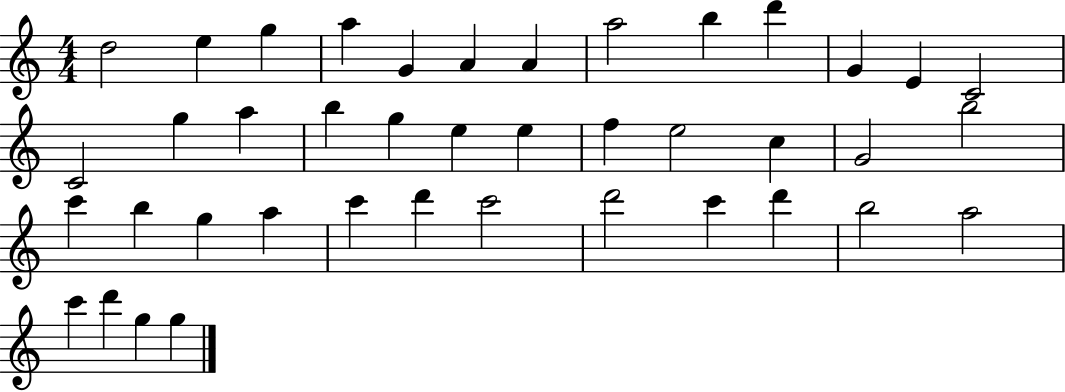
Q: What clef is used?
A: treble